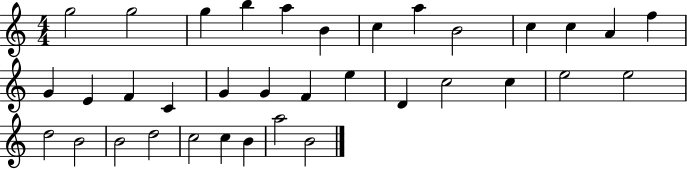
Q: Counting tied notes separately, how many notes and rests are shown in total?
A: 35